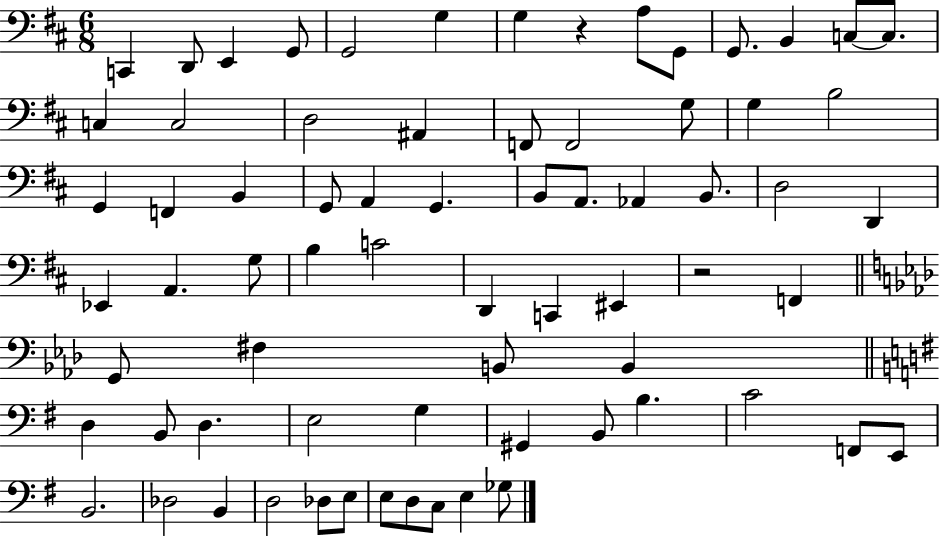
{
  \clef bass
  \numericTimeSignature
  \time 6/8
  \key d \major
  c,4 d,8 e,4 g,8 | g,2 g4 | g4 r4 a8 g,8 | g,8. b,4 c8~ c8. | \break c4 c2 | d2 ais,4 | f,8 f,2 g8 | g4 b2 | \break g,4 f,4 b,4 | g,8 a,4 g,4. | b,8 a,8. aes,4 b,8. | d2 d,4 | \break ees,4 a,4. g8 | b4 c'2 | d,4 c,4 eis,4 | r2 f,4 | \break \bar "||" \break \key aes \major g,8 fis4 b,8 b,4 | \bar "||" \break \key g \major d4 b,8 d4. | e2 g4 | gis,4 b,8 b4. | c'2 f,8 e,8 | \break b,2. | des2 b,4 | d2 des8 e8 | e8 d8 c8 e4 ges8 | \break \bar "|."
}